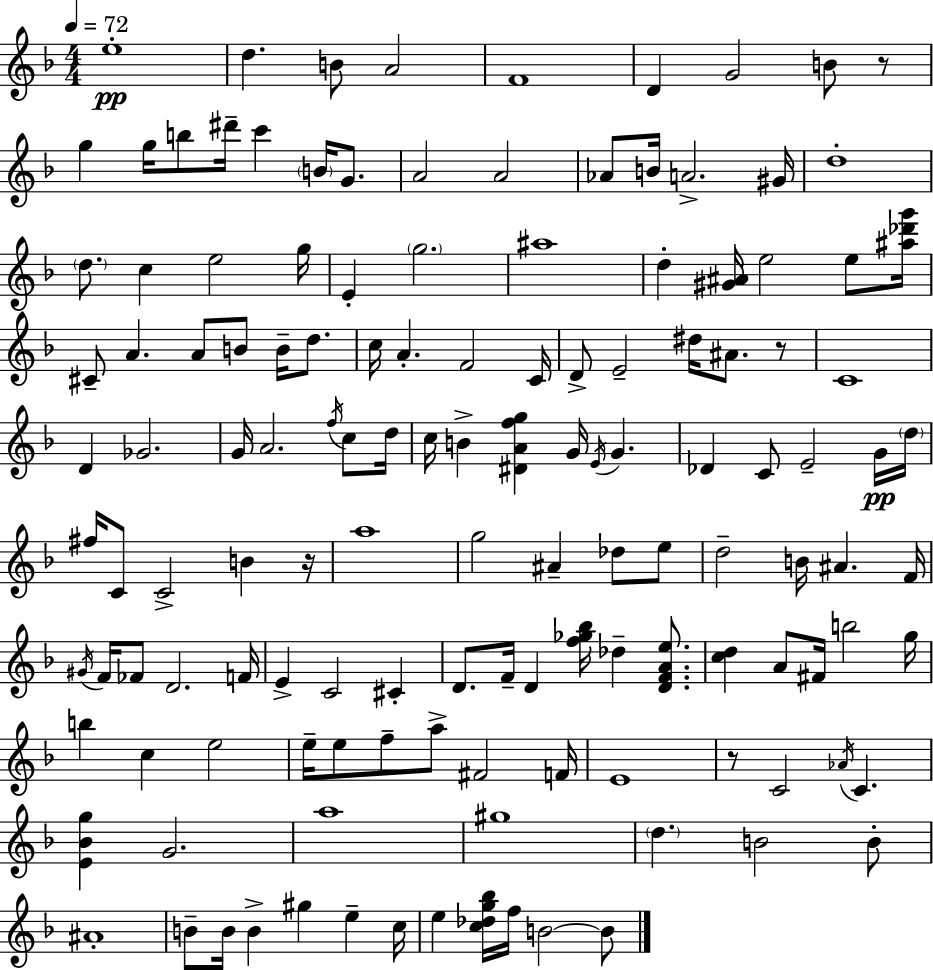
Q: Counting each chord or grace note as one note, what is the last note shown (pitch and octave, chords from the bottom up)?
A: B4